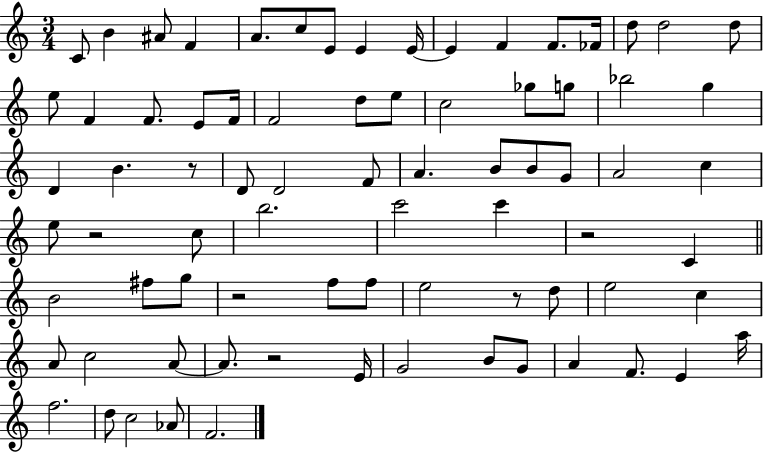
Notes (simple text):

C4/e B4/q A#4/e F4/q A4/e. C5/e E4/e E4/q E4/s E4/q F4/q F4/e. Fb4/s D5/e D5/h D5/e E5/e F4/q F4/e. E4/e F4/s F4/h D5/e E5/e C5/h Gb5/e G5/e Bb5/h G5/q D4/q B4/q. R/e D4/e D4/h F4/e A4/q. B4/e B4/e G4/e A4/h C5/q E5/e R/h C5/e B5/h. C6/h C6/q R/h C4/q B4/h F#5/e G5/e R/h F5/e F5/e E5/h R/e D5/e E5/h C5/q A4/e C5/h A4/e A4/e. R/h E4/s G4/h B4/e G4/e A4/q F4/e. E4/q A5/s F5/h. D5/e C5/h Ab4/e F4/h.